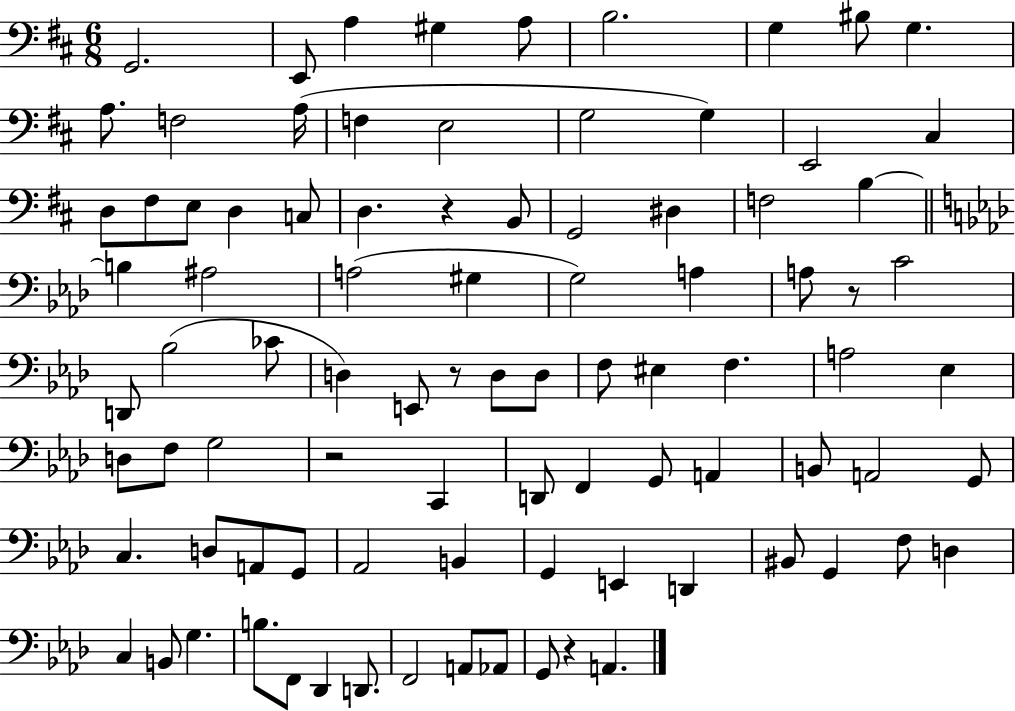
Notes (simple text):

G2/h. E2/e A3/q G#3/q A3/e B3/h. G3/q B#3/e G3/q. A3/e. F3/h A3/s F3/q E3/h G3/h G3/q E2/h C#3/q D3/e F#3/e E3/e D3/q C3/e D3/q. R/q B2/e G2/h D#3/q F3/h B3/q B3/q A#3/h A3/h G#3/q G3/h A3/q A3/e R/e C4/h D2/e Bb3/h Cb4/e D3/q E2/e R/e D3/e D3/e F3/e E#3/q F3/q. A3/h Eb3/q D3/e F3/e G3/h R/h C2/q D2/e F2/q G2/e A2/q B2/e A2/h G2/e C3/q. D3/e A2/e G2/e Ab2/h B2/q G2/q E2/q D2/q B#2/e G2/q F3/e D3/q C3/q B2/e G3/q. B3/e. F2/e Db2/q D2/e. F2/h A2/e Ab2/e G2/e R/q A2/q.